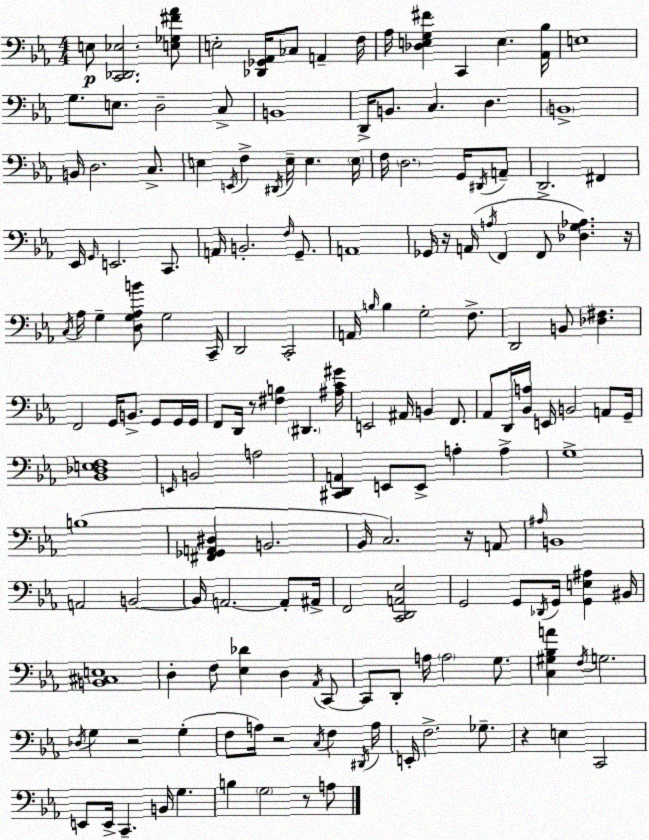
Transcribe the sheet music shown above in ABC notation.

X:1
T:
M:4/4
L:1/8
K:Cm clef=bass
!p!=E, [C,,_D,,_E,]6 [=E,_G,^FA] | .=E,4 [_D,,_G,,A,,]/2 _C, !tenuto!=A,,2 F,/2 | A,/2 [_D,=E,G,^F]2 C,,2 =E,3 [A,,B,]/2 | =E,8 |
G,3/2 =E,3/2 !tenuto!D,4 !accent!C, | =B,,8 | !accent!D,,/2 =B,,3/2 C,3 D,3 | !accent!=B,,8 |
=B,,/2 D,6 !accent!C,3/2 | =E,2 {/=E,,/2} !accent!F,2 {/^D,,/2} !tenuto!=E,/2 =E,3 =E,/2 | F,/2 D,6 G,,/2 {/^D,,/2} !tenuto!=A,, | !accent!D,,6 ^F,,2 |
E,,/2 {G,,/2} =E,,6 C,,3/2 | =A,,/2 .=B,,6 {F,/2} !tenuto!G,,3/2 | =A,,8 | _G,,/2 z/2 (=A,,/2 {/=A,/2} F,,2 F,, [_D,=G,_A,]3) z/2 |
{/C,/2} A,/2 !tenuto!G,2 [D,G,A,=B] G,4 !tenuto!C,,/2 | D,,4 .C,,4 | =A,,/2 {=B,/2} =B,2 .G,4 !accent!F,3/2 | D,,4 =B,, [_D,^F,]3 |
F,,4 G,,/2 !accent!=B,,3/2 G,, G,,/2 G,,/2 | F,, D,,/2 z [^F,=B,]2 ^D,,3 [^A,C^G]/2 | =E,,4 ^A,,/2 =B,,2 F,,3/2 | A,, D,,/2 [B,,=A,]/2 =E,,/2 =B,,4 =A,, !tenuto!G,,/2 |
[B,,_D,=E,F,]8 | {=E,,/2} =B,,4 =A,4 | [^C,,D,,=A,,]2 =E,, !accent!=E,, .=A,2 !accent!=A,2 | !accent!G,8 |
(=B,8 | [^F,,_G,,=A,,^D,]2 =B,,6 | B,,/2 C,6) z/2 =A,, | {^A,/2} =B,,8 |
=A,,4 =B,,4- | =B,,/2 =A,,6- .=A,, !accent!^A,,/2 | F,,4 [C,,D,,=A,,E,]4 | G,,4 G,, {/_D,,/2} G,,/2 [G,,=E,^A,]2 ^B,,/2 |
[=B,,^C,=E,]8 | .D,2 F, [E,_D]2 =D,2 {/A,,/2} C,,- | C,, .D,, =A,/2 =A,4 G,3/2 | [C,^G,B,=A]2 {/F,/2} =G,6 |
{/_D,/2} G,2 z4 (.G,2 | F, =A,/2) z4 {/C,/2} F,2 {/^D,,/2} =A,/2 | .=E,,/2 !accent!F,6 !tenuto!_G,3/2 | z2 =E,2 C,,4 |
=E,, !accent!=E,,/2 !tenuto!C,,3 =B,,/2 G,3 | =B,2 G,4 z =A, |]